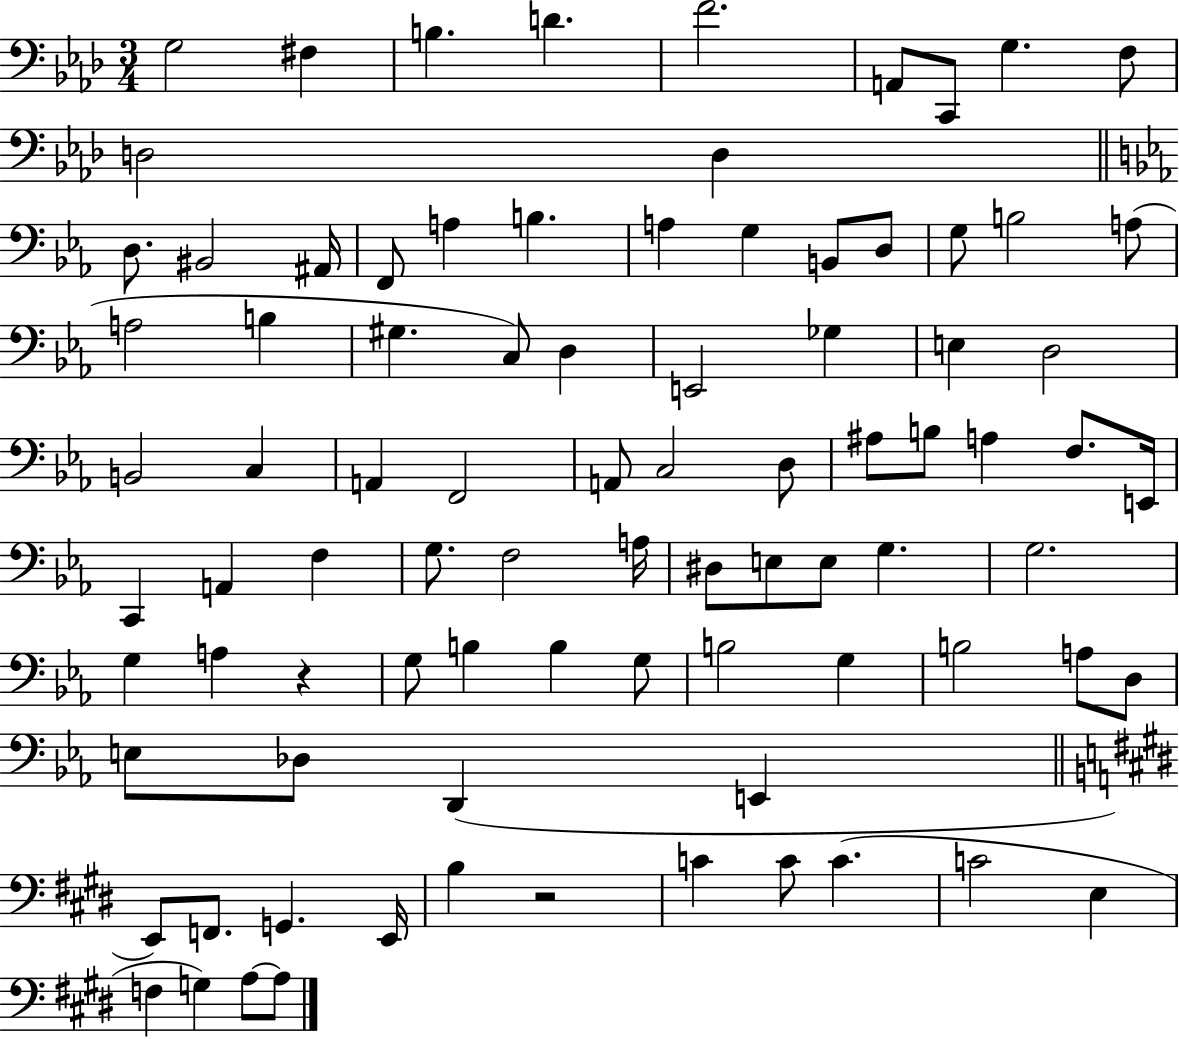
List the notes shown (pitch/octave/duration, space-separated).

G3/h F#3/q B3/q. D4/q. F4/h. A2/e C2/e G3/q. F3/e D3/h D3/q D3/e. B#2/h A#2/s F2/e A3/q B3/q. A3/q G3/q B2/e D3/e G3/e B3/h A3/e A3/h B3/q G#3/q. C3/e D3/q E2/h Gb3/q E3/q D3/h B2/h C3/q A2/q F2/h A2/e C3/h D3/e A#3/e B3/e A3/q F3/e. E2/s C2/q A2/q F3/q G3/e. F3/h A3/s D#3/e E3/e E3/e G3/q. G3/h. G3/q A3/q R/q G3/e B3/q B3/q G3/e B3/h G3/q B3/h A3/e D3/e E3/e Db3/e D2/q E2/q E2/e F2/e. G2/q. E2/s B3/q R/h C4/q C4/e C4/q. C4/h E3/q F3/q G3/q A3/e A3/e